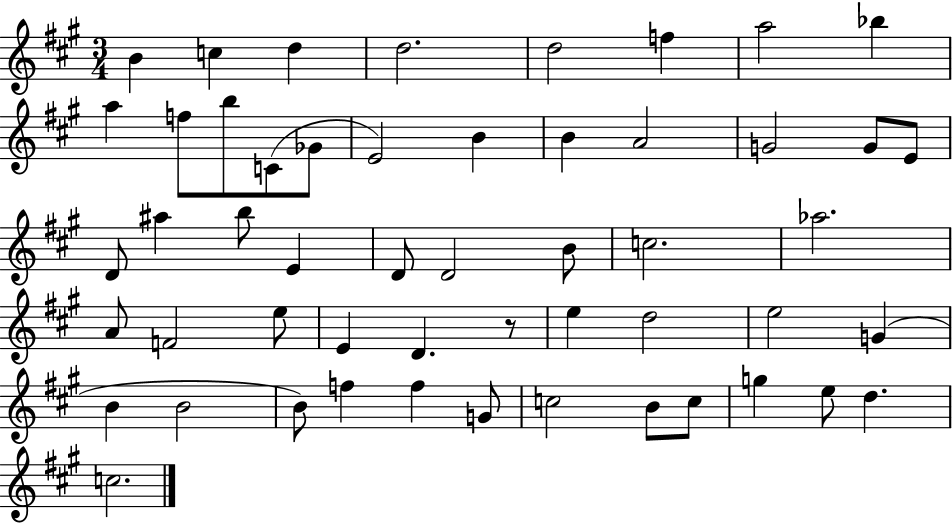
{
  \clef treble
  \numericTimeSignature
  \time 3/4
  \key a \major
  b'4 c''4 d''4 | d''2. | d''2 f''4 | a''2 bes''4 | \break a''4 f''8 b''8 c'8( ges'8 | e'2) b'4 | b'4 a'2 | g'2 g'8 e'8 | \break d'8 ais''4 b''8 e'4 | d'8 d'2 b'8 | c''2. | aes''2. | \break a'8 f'2 e''8 | e'4 d'4. r8 | e''4 d''2 | e''2 g'4( | \break b'4 b'2 | b'8) f''4 f''4 g'8 | c''2 b'8 c''8 | g''4 e''8 d''4. | \break c''2. | \bar "|."
}